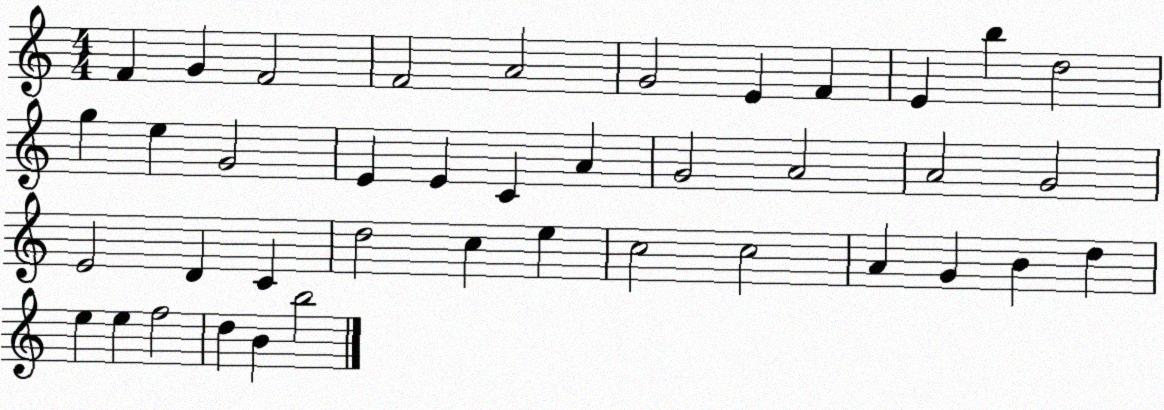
X:1
T:
M:4/4
L:1/8
K:C
F2 G2 F4 | F4 A4 | G4 E2 F2 | E2 b2 d4 |
g2 e2 G4 | E2 E2 C2 A2 | G4 A4 | A4 G4 |
E4 D2 C2 | d4 c2 e2 | c4 c4 | A2 G2 B2 d2 |
e2 e2 f4 | d2 B2 b4 |]